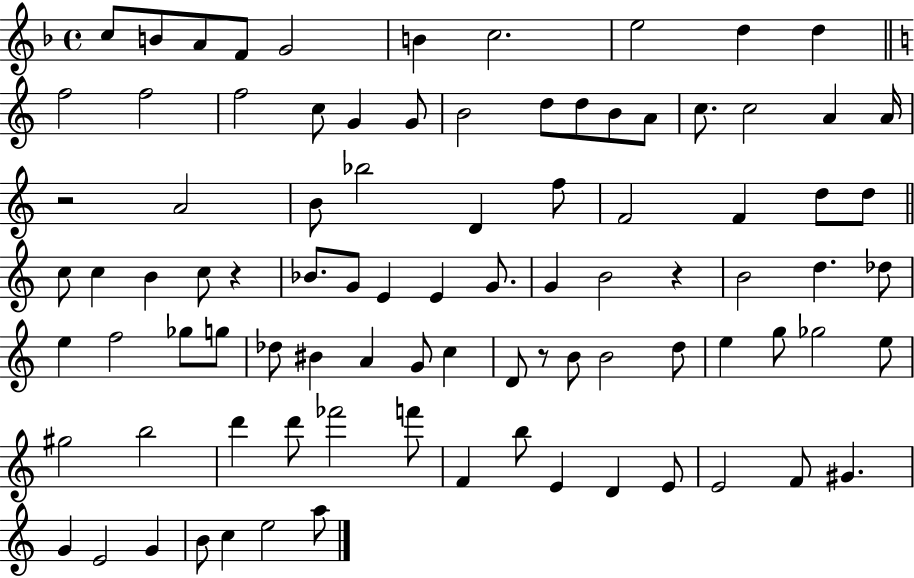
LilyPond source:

{
  \clef treble
  \time 4/4
  \defaultTimeSignature
  \key f \major
  c''8 b'8 a'8 f'8 g'2 | b'4 c''2. | e''2 d''4 d''4 | \bar "||" \break \key a \minor f''2 f''2 | f''2 c''8 g'4 g'8 | b'2 d''8 d''8 b'8 a'8 | c''8. c''2 a'4 a'16 | \break r2 a'2 | b'8 bes''2 d'4 f''8 | f'2 f'4 d''8 d''8 | \bar "||" \break \key a \minor c''8 c''4 b'4 c''8 r4 | bes'8. g'8 e'4 e'4 g'8. | g'4 b'2 r4 | b'2 d''4. des''8 | \break e''4 f''2 ges''8 g''8 | des''8 bis'4 a'4 g'8 c''4 | d'8 r8 b'8 b'2 d''8 | e''4 g''8 ges''2 e''8 | \break gis''2 b''2 | d'''4 d'''8 fes'''2 f'''8 | f'4 b''8 e'4 d'4 e'8 | e'2 f'8 gis'4. | \break g'4 e'2 g'4 | b'8 c''4 e''2 a''8 | \bar "|."
}